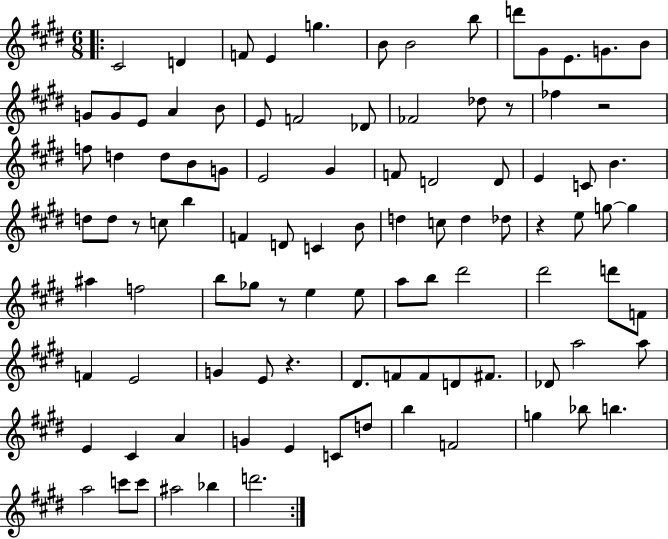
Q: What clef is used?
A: treble